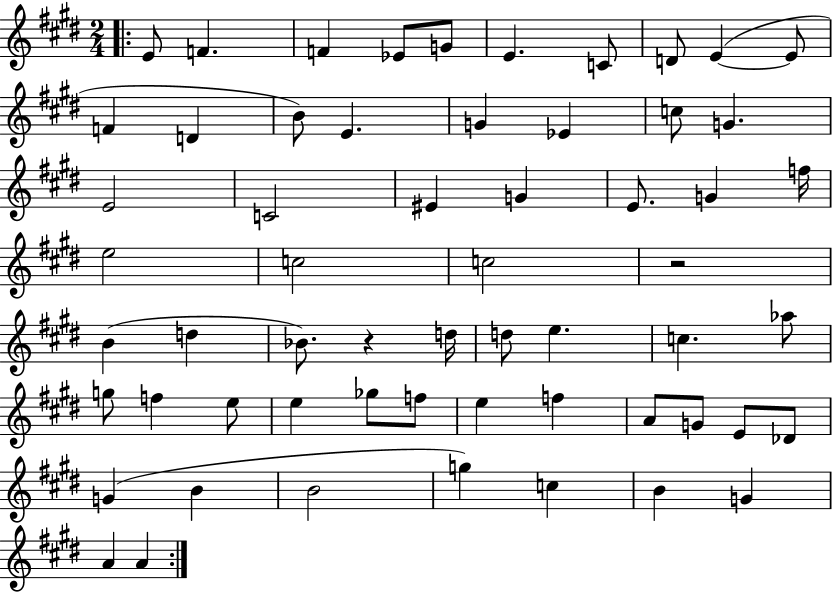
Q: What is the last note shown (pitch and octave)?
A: A4